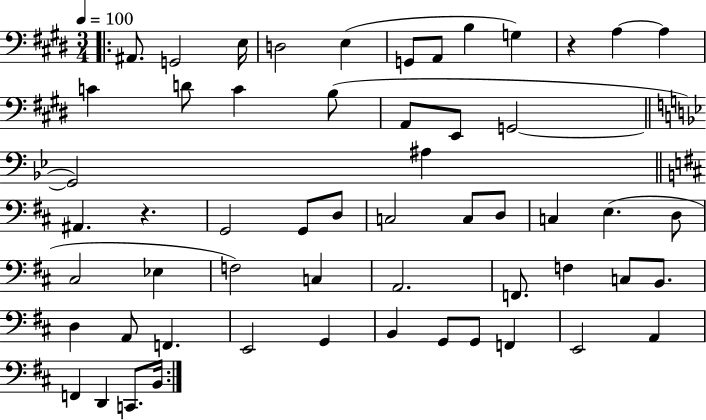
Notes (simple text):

A#2/e. G2/h E3/s D3/h E3/q G2/e A2/e B3/q G3/q R/q A3/q A3/q C4/q D4/e C4/q B3/e A2/e E2/e G2/h G2/h A#3/q A#2/q. R/q. G2/h G2/e D3/e C3/h C3/e D3/e C3/q E3/q. D3/e C#3/h Eb3/q F3/h C3/q A2/h. F2/e. F3/q C3/e B2/e. D3/q A2/e F2/q. E2/h G2/q B2/q G2/e G2/e F2/q E2/h A2/q F2/q D2/q C2/e. B2/s